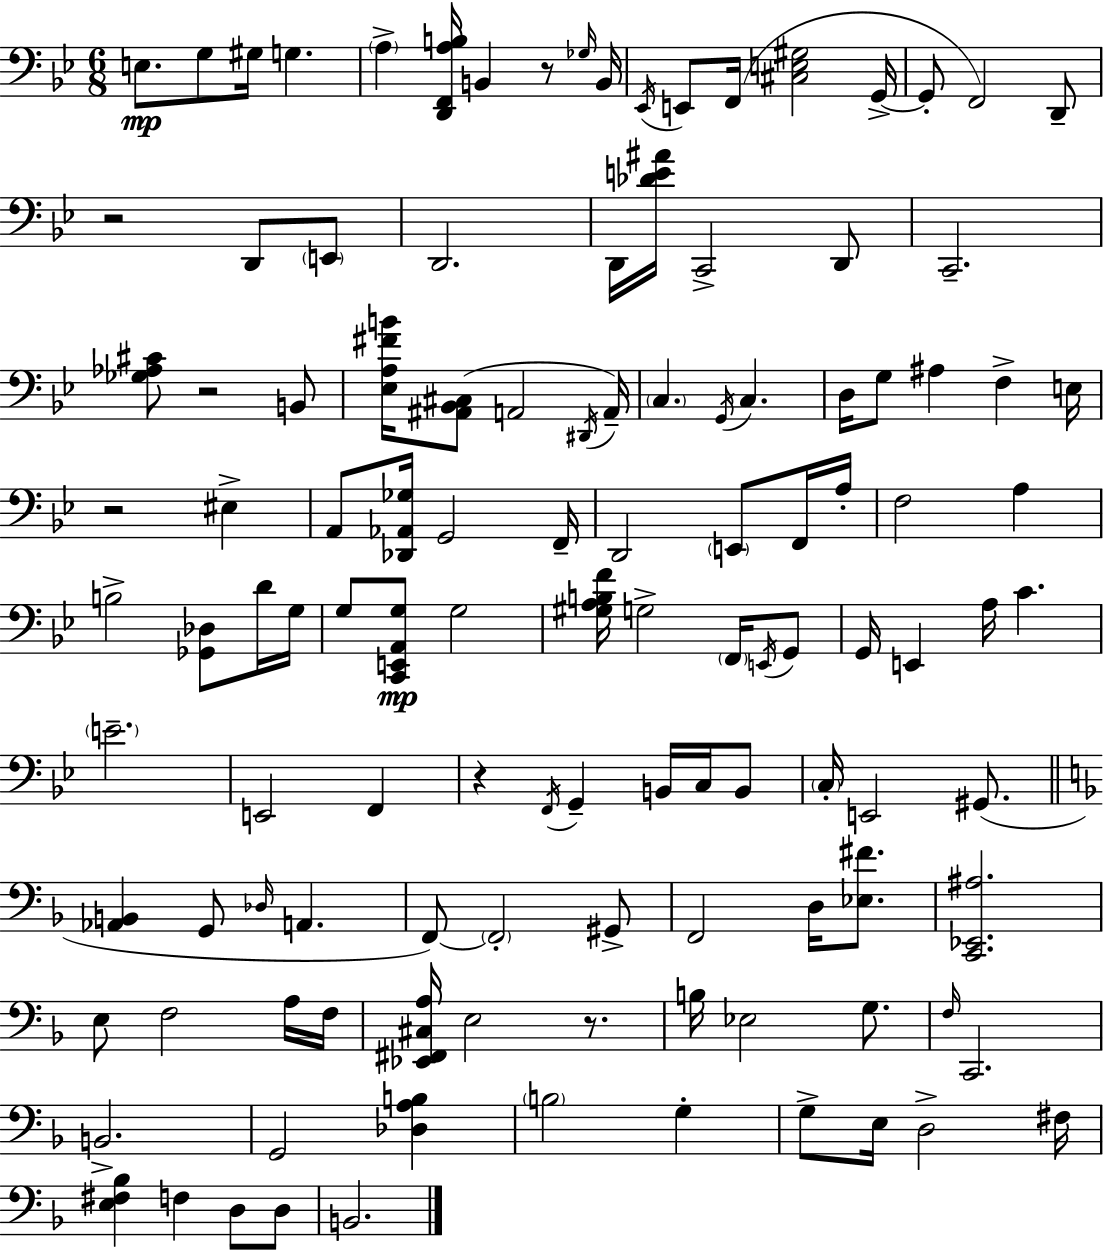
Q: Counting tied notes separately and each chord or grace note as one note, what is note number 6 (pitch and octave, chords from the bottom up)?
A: [D2,F2,A3,B3]